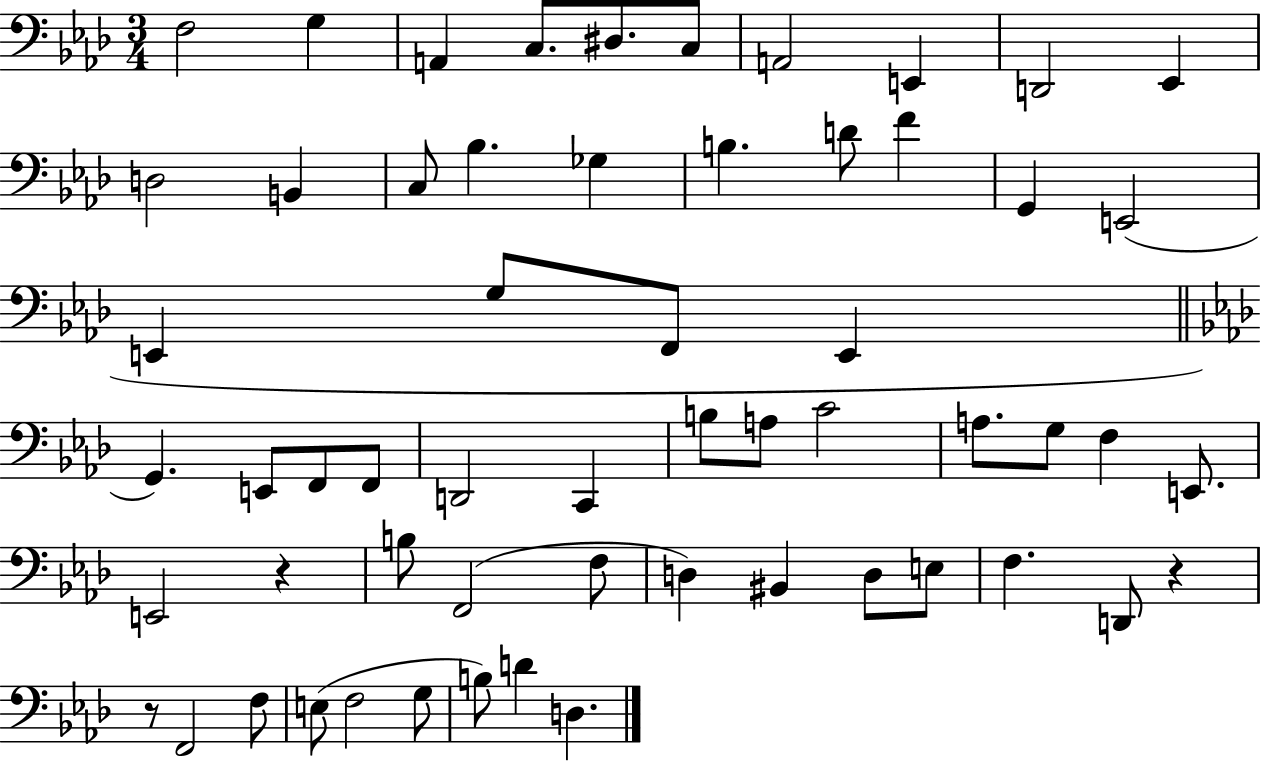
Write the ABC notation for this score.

X:1
T:
M:3/4
L:1/8
K:Ab clef=bass
F,4 G,2 | =A,,2 C,3/2 ^D,3/2 C, | =A,,4 =E,,2 | =D,,4 E,,2 |
=D,4 =B,,2 | C, B,3 _G,2 | =B,3 =D F2 | G,,2 (=E,,4 |
=E,,2 G, F,, =E,,2 ||
K:Ab clef=bass
G,,3) =E,, F,, F,, | =D,,4 C,,2 | =B, =A, C4 | =A,3/2 G, F,2 =E,,3/2 |
=E,,4 z2 | =B, (F,,4 F, | =D,2) ^B,,2 =D, =E, | F,3 =D,, z2 |
z F,,4 F, | (=E, F,4 G, | =B,) =D2 =D,3 |]